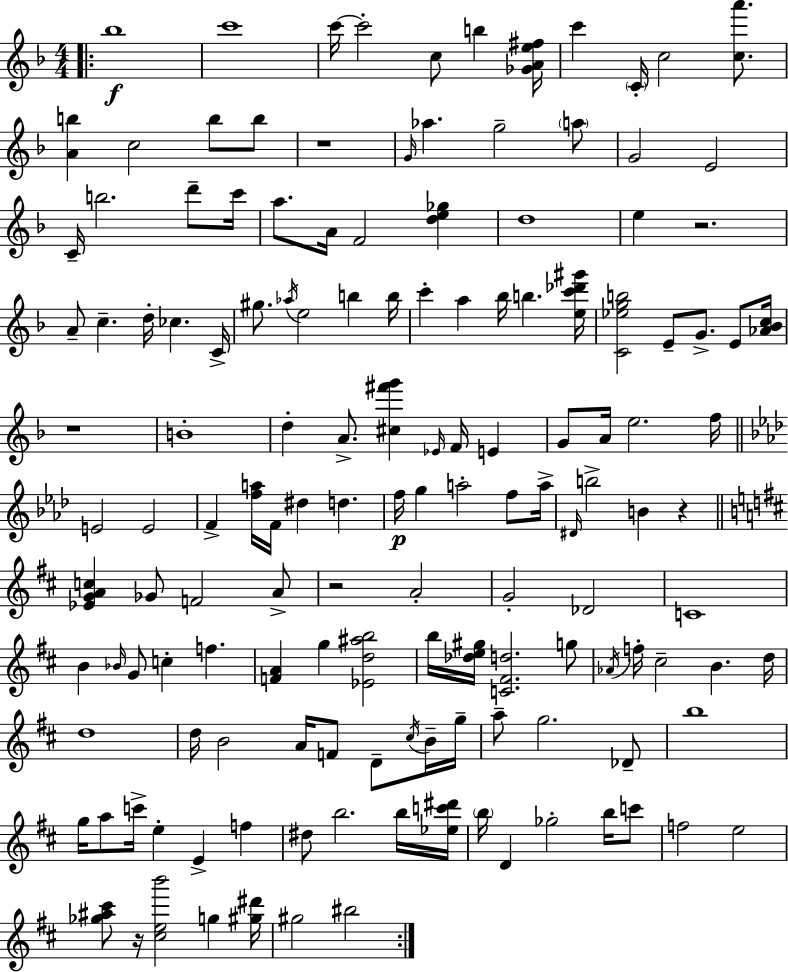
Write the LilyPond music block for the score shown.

{
  \clef treble
  \numericTimeSignature
  \time 4/4
  \key f \major
  \repeat volta 2 { \bar ".|:" bes''1\f | c'''1 | c'''16~ c'''2-. c''8 b''4 <ges' a' e'' fis''>16 | c'''4 \parenthesize c'16-. c''2 <c'' a'''>8. | \break <a' b''>4 c''2 b''8 b''8 | r1 | \grace { g'16 } aes''4. g''2-- \parenthesize a''8 | g'2 e'2 | \break c'16-- b''2. d'''8-- c'''16 | a''8. a'16 f'2 <d'' e'' ges''>4 | d''1 | e''4 r2. | \break a'8-- c''4.-- d''16-. ces''4. c'16-> | gis''8. \acciaccatura { aes''16 } e''2 b''4 b''16 | c'''4-. a''4 bes''16 b''4. <e'' c''' des''' gis'''>16 | <c' ees'' g'' b''>2 e'8-- g'8.-> e'8 <aes' bes' c''>16 | \break r1 | b'1-. | d''4-. a'8.-> <cis'' fis''' g'''>4 \grace { ees'16 } f'16 e'4 | g'8 a'16 e''2. f''16 | \break \bar "||" \break \key f \minor e'2 e'2 | f'4-> <f'' a''>16 f'16 dis''4 d''4. | f''16\p g''4 a''2-. f''8 a''16-> | \grace { dis'16 } b''2-> b'4 r4 | \break \bar "||" \break \key b \minor <ees' g' a' c''>4 ges'8 f'2 a'8-> | r2 a'2-. | g'2-. des'2 | c'1 | \break b'4 \grace { bes'16 } g'8 c''4-. f''4. | <f' a'>4 g''4 <ees' d'' ais'' b''>2 | b''16 <des'' e'' gis''>16 <c' fis' d''>2. g''8 | \acciaccatura { aes'16 } f''16-. cis''2-- b'4. d''16 | \break d''1 | d''16 b'2 a'16 f'8 d'8-- \acciaccatura { cis''16 } b'16-- g''16-- | a''8-- g''2. des'8-- | b''1 | \break g''16 a''8 c'''16-> e''4-. e'4-> f''4 | dis''8 b''2. b''16 <ees'' c''' dis'''>16 | \parenthesize b''16 d'4 ges''2-. b''16 c'''8 | f''2 e''2 | \break <ges'' ais'' cis'''>8 r16 <cis'' e'' b'''>2 g''4 <gis'' dis'''>16 | gis''2 bis''2 | }
}